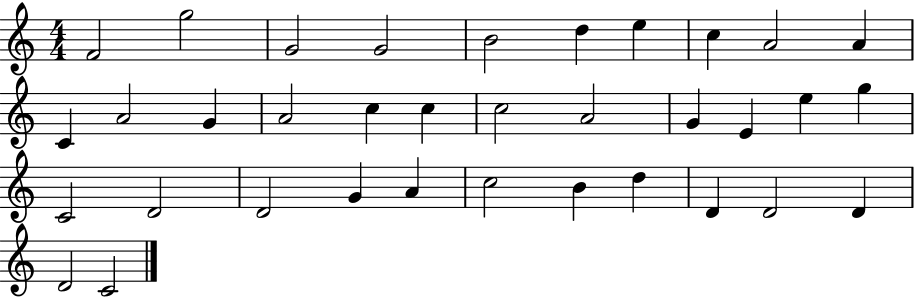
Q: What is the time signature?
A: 4/4